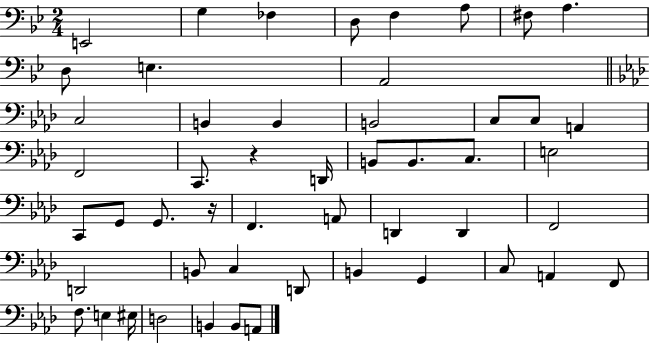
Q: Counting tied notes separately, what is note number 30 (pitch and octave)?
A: A2